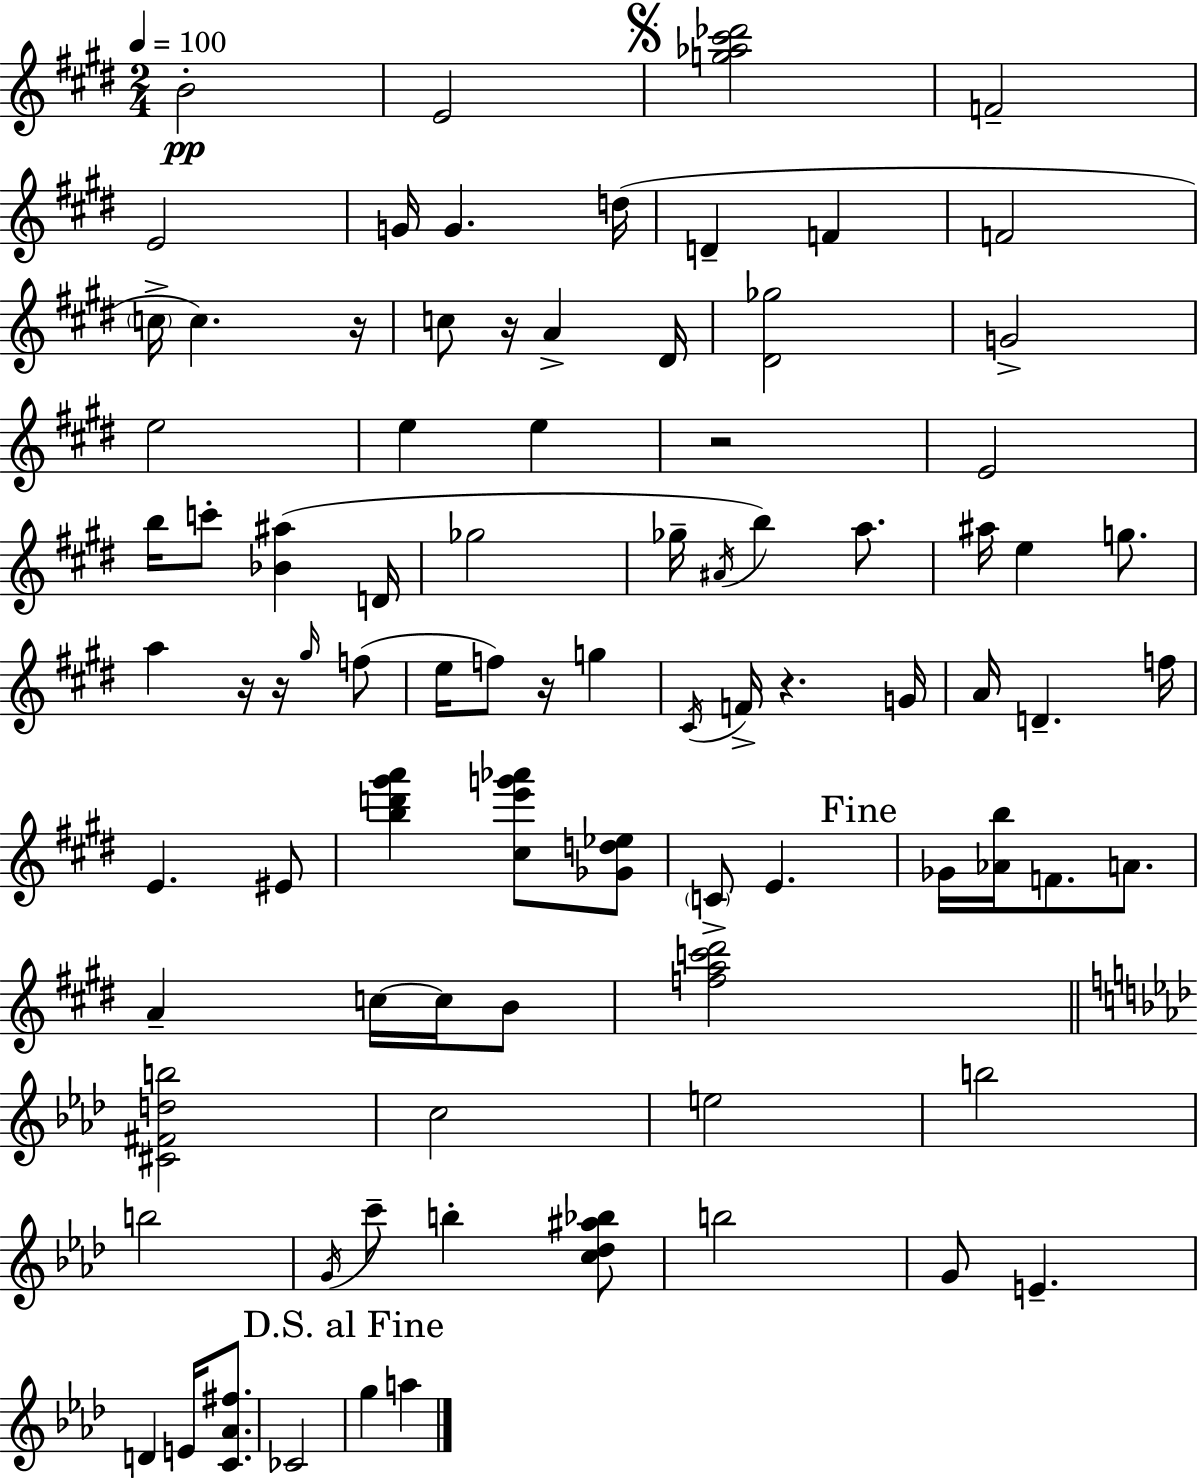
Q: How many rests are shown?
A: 7